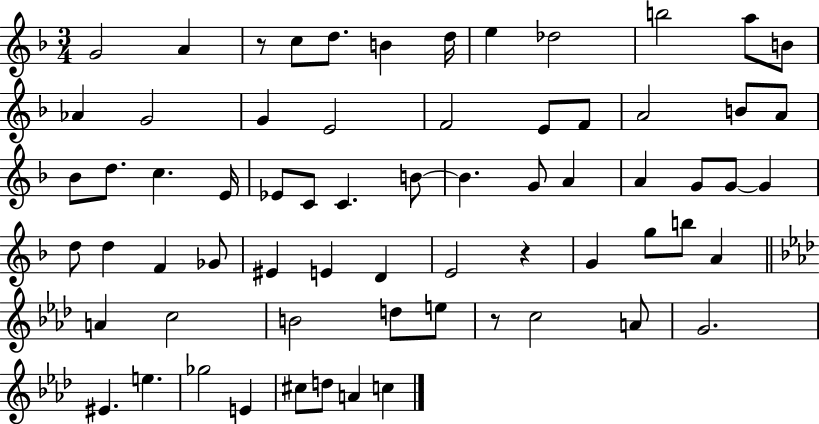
X:1
T:
M:3/4
L:1/8
K:F
G4 A2 | z c d3/2 =B2 d/2 | e2 _d4 | =b4 a =B |
_A2 G4 | G2 E4 | F4 E F | A4 =B A |
B d3/2 c3 E/2 | _E C C3 =B- | =B3 G A2 | A2 G G- G2 |
d d2 F2 _G | ^E2 =E2 D2 | E4 z2 | G2 g =b A2 ||
K:Ab
=A2 c4 | =B4 =d =e | z c4 =A | G6 |
^E3 =e3 | _g4 =E2 | ^c =d =A2 =c2 |]